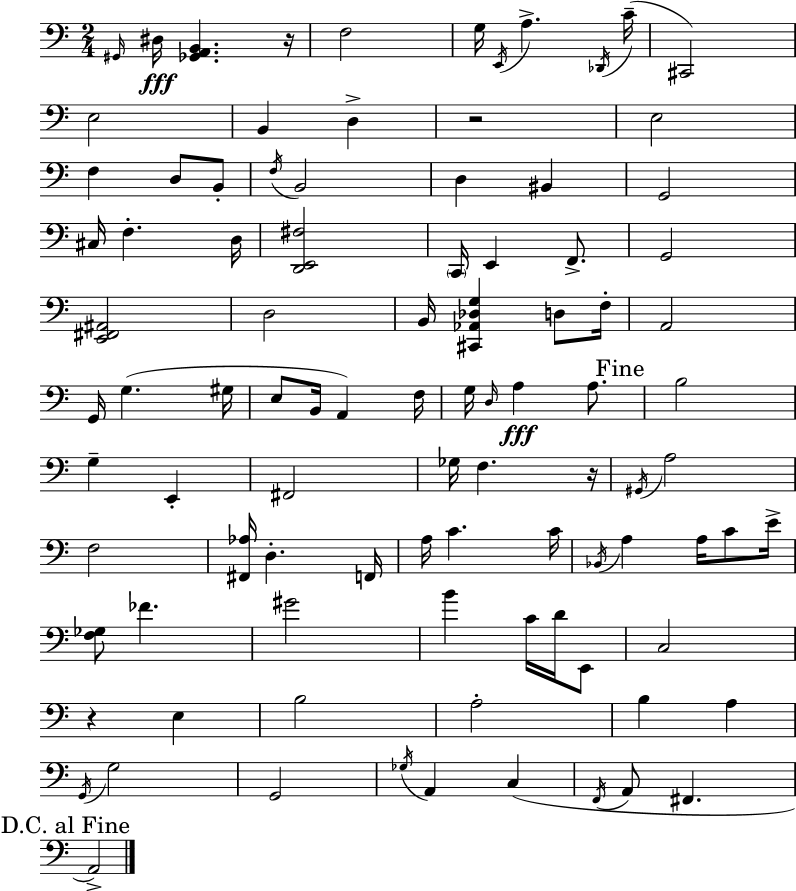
X:1
T:
M:2/4
L:1/8
K:Am clef=bass
{^G,,/2} !fff!^D,/2 [_G,,A,,B,,]3 z/2 | F,4 | G,/2 {/E,,/2} !accent!A,3 {/_D,,/2} (!tenuto!C/2 | ^C,,4) |
E,4 | B,,2 !accent!D,2 | z4 | E,4 |
F,2 D, .B,, | {/F,/2} B,,4 | D,2 ^B,,2 | G,,4 |
^C,/2 .F,3 D,/2 | [D,,E,,^F,]4 | C,,/2 E,,2 !accent!F,,3/2 | G,,4 |
[E,,^F,,^A,,]4 | D,4 | B,,/2 [^C,,_A,,_D,G,]2 =D, .F,/2 | A,,4 |
G,,/2 (G,3 ^G,/2 | E, B,,/2 A,,2) F,/2 | G,/2 {D,/2} !fff!A,2 A,3/2 "^Fine"| B,4 |
!tenuto!G,2 .E,,2 | ^F,,4 | _G,/2 F,3 z/2 | {/^G,,/2} A,4 |
F,4 | [^F,,_A,]/2 .D,3 =F,,/2 | A,/2 C3 C/2 | {/_B,,/2} A,2 A,/2 C !accent!E/2 |
[F,_G,] _F3 | ^G4 | B2 C/2 D/2 E,, | C,4 |
z2 E,2 | B,4 | .A,4 | B,2 A,2 |
{/G,,/2} G,4 | G,,4 | {/_G,/2} A,,2 (C,2 | {/F,,/2} A,, ^F,,3 |
!accent!A,,4) "^D.C. al Fine"|]